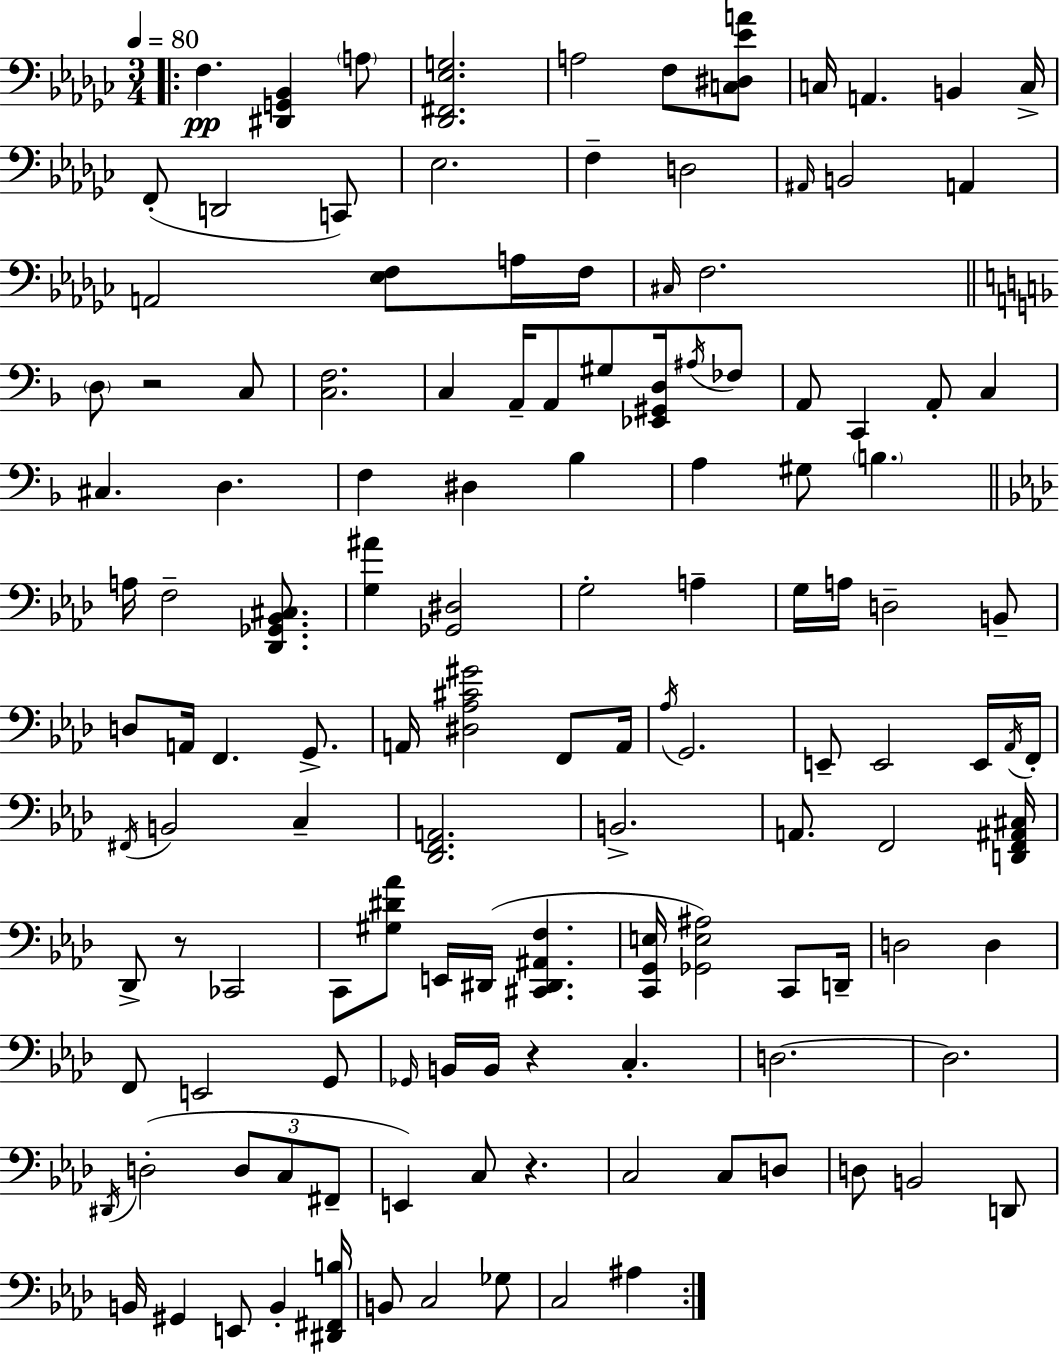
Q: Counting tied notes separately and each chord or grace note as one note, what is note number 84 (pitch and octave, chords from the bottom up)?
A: Cb2